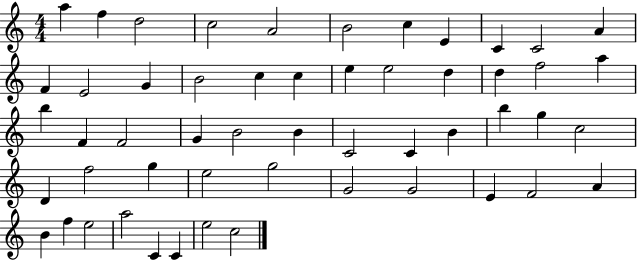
{
  \clef treble
  \numericTimeSignature
  \time 4/4
  \key c \major
  a''4 f''4 d''2 | c''2 a'2 | b'2 c''4 e'4 | c'4 c'2 a'4 | \break f'4 e'2 g'4 | b'2 c''4 c''4 | e''4 e''2 d''4 | d''4 f''2 a''4 | \break b''4 f'4 f'2 | g'4 b'2 b'4 | c'2 c'4 b'4 | b''4 g''4 c''2 | \break d'4 f''2 g''4 | e''2 g''2 | g'2 g'2 | e'4 f'2 a'4 | \break b'4 f''4 e''2 | a''2 c'4 c'4 | e''2 c''2 | \bar "|."
}